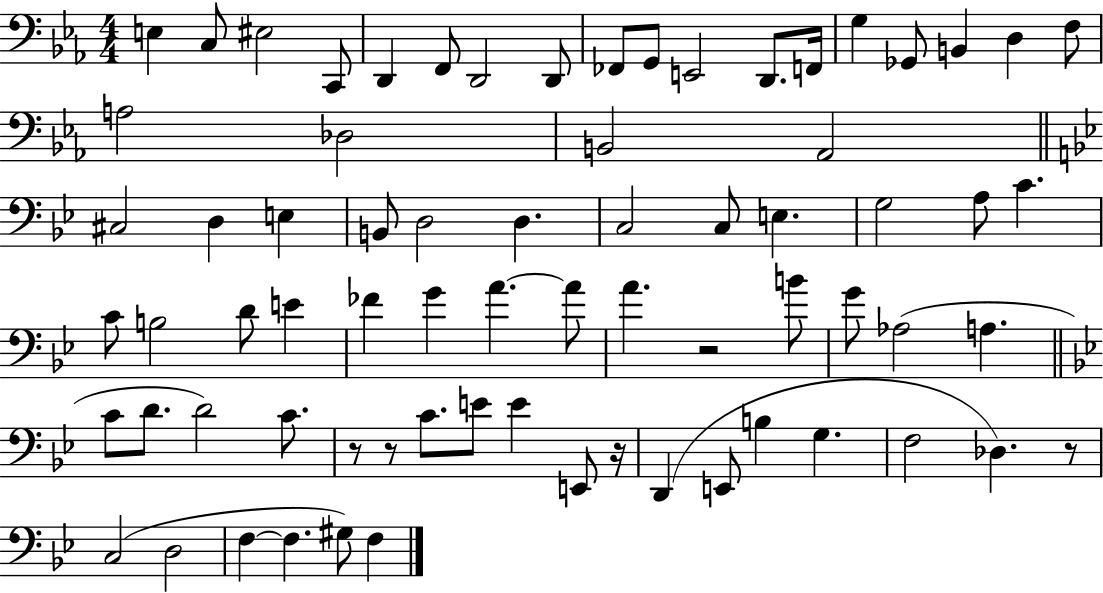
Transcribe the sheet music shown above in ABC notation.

X:1
T:
M:4/4
L:1/8
K:Eb clef=bass
=E,2 C, ^E,4 C,, | D,,2 F,, D,,4 D,, | _F,, G,, =E,,4 D,,3/2 =F,,/2 | G,2 _G,, =B,,2 D,2 F, |
=A,4 _D,4 | =B,,4 A,,4 ||
K:Bb clef=bass
^C,4 D,2 =E,2 | =B,, D,4 D,3 | C,4 C, =E,3 | G,4 A, C3 |
C =B,4 D =E2 | _F2 G2 A3- A | A3 z4 =B | G (_A,4 =A,3 ||
K:Bb clef=bass
C D3/2 D4) C3/2 | z z C3/2 =E =E2 =E,, z/2 | (D,,2 =E,, =B,2 G,3 | F,4 _D,3) z |
(C,4 D,4 | F,2- F,3 ^G,) F,2 |]